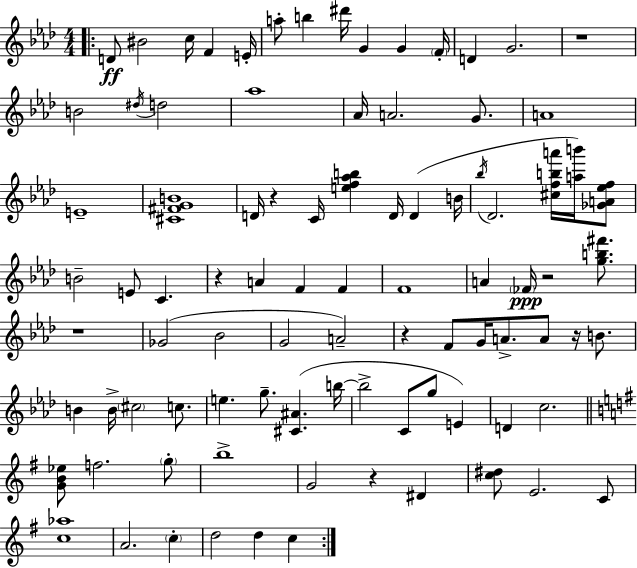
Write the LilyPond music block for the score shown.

{
  \clef treble
  \numericTimeSignature
  \time 4/4
  \key aes \major
  \repeat volta 2 { \bar ".|:" d'8\ff bis'2 c''16 f'4 e'16-. | a''8-. b''4 dis'''16 g'4 g'4 \parenthesize f'16-. | d'4 g'2. | r1 | \break b'2 \acciaccatura { dis''16 } d''2 | aes''1 | aes'16 a'2. g'8. | a'1 | \break e'1-- | <cis' fis' g' b'>1 | d'16 r4 c'16 <e'' f'' aes'' b''>4 d'16 d'4( b'16 | \acciaccatura { bes''16 } des'2. <cis'' f'' b'' a'''>16 <a'' b'''>16) <ges' a' ees'' f''>8 | \break b'2-- e'8 c'4. | r4 a'4 f'4 f'4 | f'1 | a'4 \parenthesize fes'16\ppp r2 <g'' b'' fis'''>8. | \break r1 | ges'2( bes'2 | g'2 a'2--) | r4 f'8 g'16 a'8.-> a'8 r16 b'8. | \break b'4 b'16-> \parenthesize cis''2 c''8. | e''4. g''8.-- <cis' ais'>4.( b''16~ | b''2-> c'8 g''8 e'4) | d'4 c''2. | \break \bar "||" \break \key e \minor <g' b' ees''>8 f''2. \parenthesize g''8-. | b''1-> | g'2 r4 dis'4 | <c'' dis''>8 e'2. c'8 | \break <c'' aes''>1 | a'2. \parenthesize c''4-. | d''2 d''4 c''4 | }
}